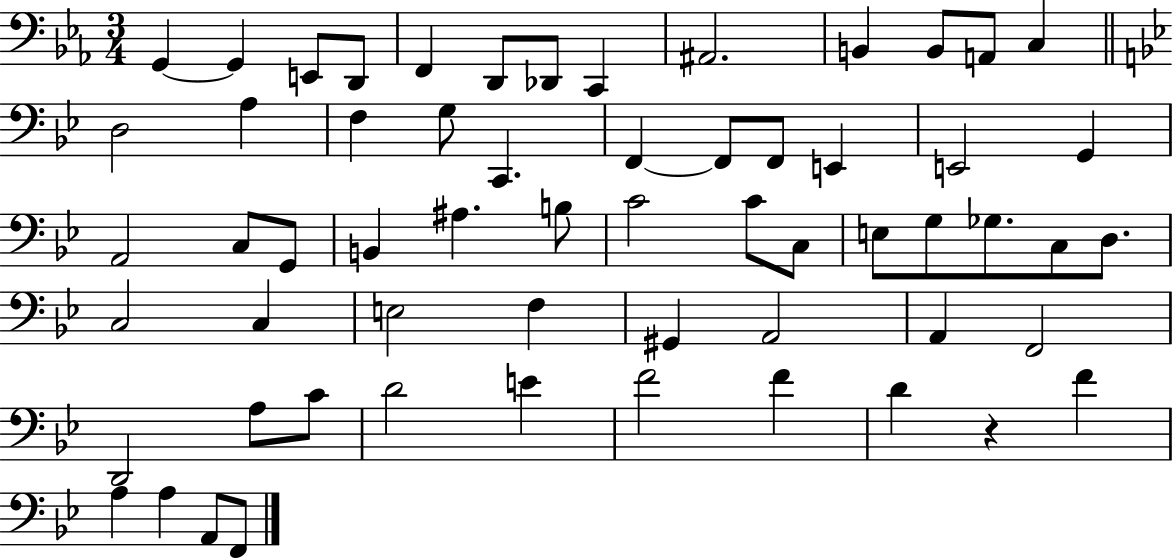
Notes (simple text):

G2/q G2/q E2/e D2/e F2/q D2/e Db2/e C2/q A#2/h. B2/q B2/e A2/e C3/q D3/h A3/q F3/q G3/e C2/q. F2/q F2/e F2/e E2/q E2/h G2/q A2/h C3/e G2/e B2/q A#3/q. B3/e C4/h C4/e C3/e E3/e G3/e Gb3/e. C3/e D3/e. C3/h C3/q E3/h F3/q G#2/q A2/h A2/q F2/h D2/h A3/e C4/e D4/h E4/q F4/h F4/q D4/q R/q F4/q A3/q A3/q A2/e F2/e